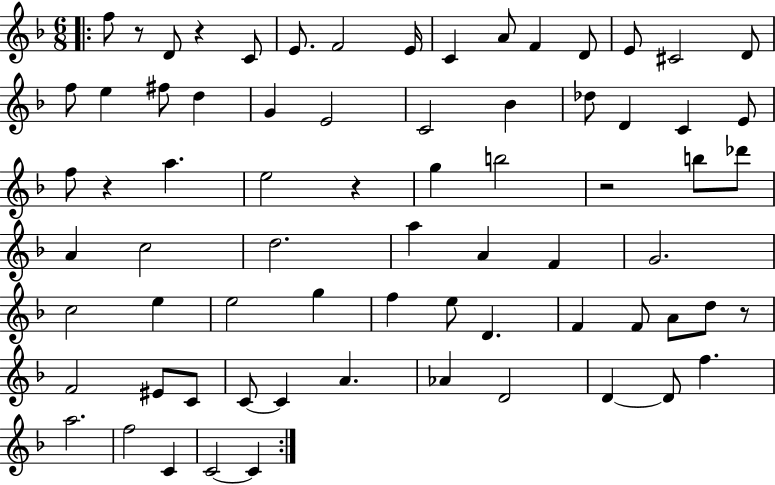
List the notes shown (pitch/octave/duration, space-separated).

F5/e R/e D4/e R/q C4/e E4/e. F4/h E4/s C4/q A4/e F4/q D4/e E4/e C#4/h D4/e F5/e E5/q F#5/e D5/q G4/q E4/h C4/h Bb4/q Db5/e D4/q C4/q E4/e F5/e R/q A5/q. E5/h R/q G5/q B5/h R/h B5/e Db6/e A4/q C5/h D5/h. A5/q A4/q F4/q G4/h. C5/h E5/q E5/h G5/q F5/q E5/e D4/q. F4/q F4/e A4/e D5/e R/e F4/h E#4/e C4/e C4/e C4/q A4/q. Ab4/q D4/h D4/q D4/e F5/q. A5/h. F5/h C4/q C4/h C4/q